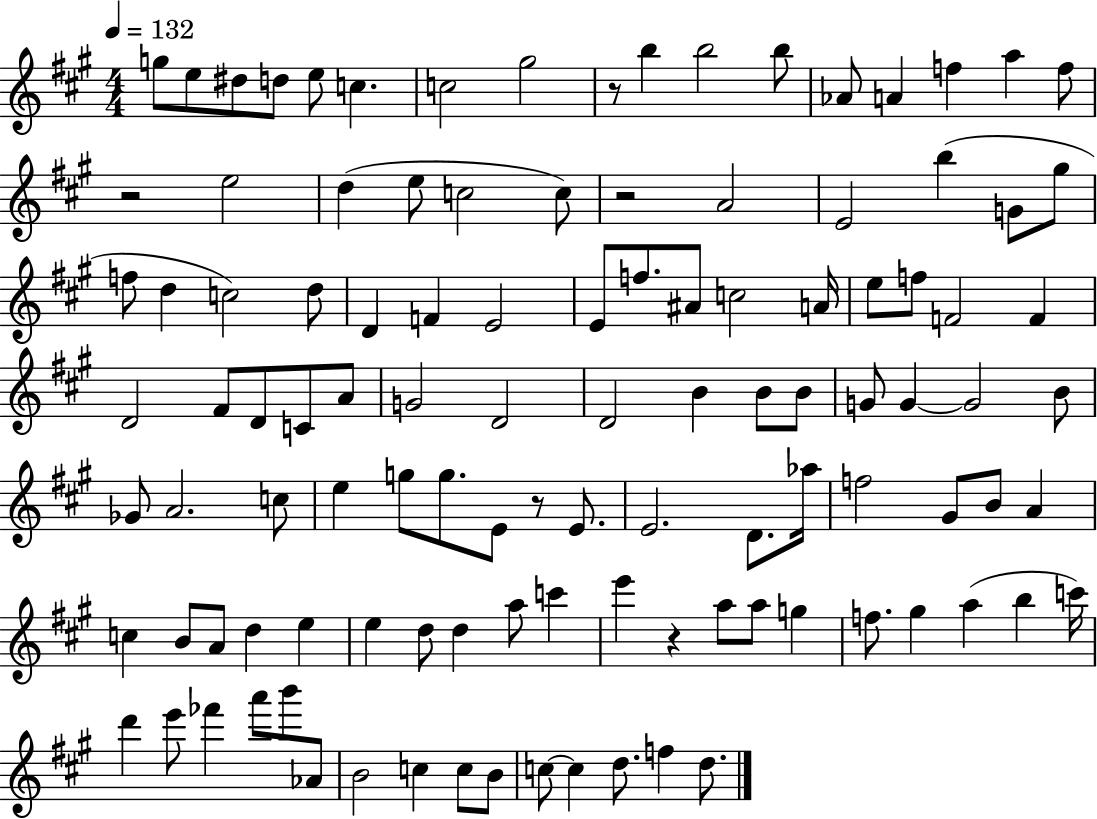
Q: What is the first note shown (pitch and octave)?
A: G5